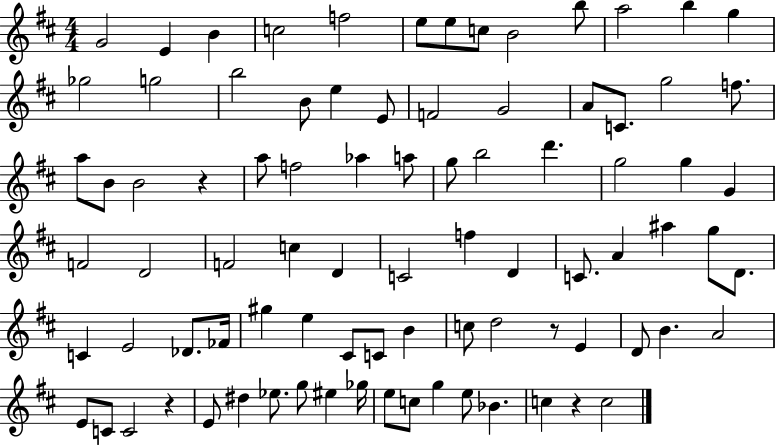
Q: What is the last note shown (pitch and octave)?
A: C5